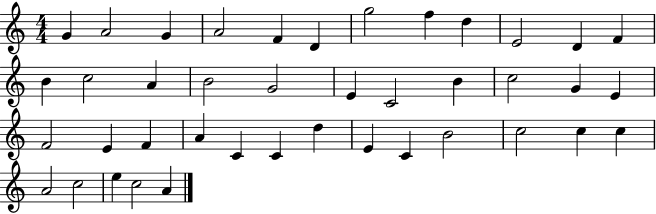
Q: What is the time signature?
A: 4/4